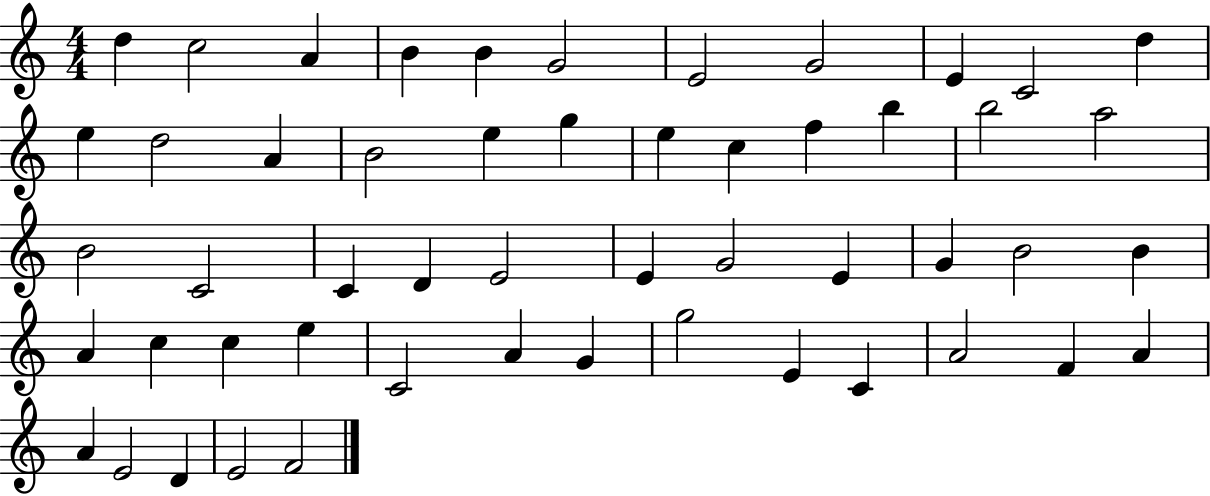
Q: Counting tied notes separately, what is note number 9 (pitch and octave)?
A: E4